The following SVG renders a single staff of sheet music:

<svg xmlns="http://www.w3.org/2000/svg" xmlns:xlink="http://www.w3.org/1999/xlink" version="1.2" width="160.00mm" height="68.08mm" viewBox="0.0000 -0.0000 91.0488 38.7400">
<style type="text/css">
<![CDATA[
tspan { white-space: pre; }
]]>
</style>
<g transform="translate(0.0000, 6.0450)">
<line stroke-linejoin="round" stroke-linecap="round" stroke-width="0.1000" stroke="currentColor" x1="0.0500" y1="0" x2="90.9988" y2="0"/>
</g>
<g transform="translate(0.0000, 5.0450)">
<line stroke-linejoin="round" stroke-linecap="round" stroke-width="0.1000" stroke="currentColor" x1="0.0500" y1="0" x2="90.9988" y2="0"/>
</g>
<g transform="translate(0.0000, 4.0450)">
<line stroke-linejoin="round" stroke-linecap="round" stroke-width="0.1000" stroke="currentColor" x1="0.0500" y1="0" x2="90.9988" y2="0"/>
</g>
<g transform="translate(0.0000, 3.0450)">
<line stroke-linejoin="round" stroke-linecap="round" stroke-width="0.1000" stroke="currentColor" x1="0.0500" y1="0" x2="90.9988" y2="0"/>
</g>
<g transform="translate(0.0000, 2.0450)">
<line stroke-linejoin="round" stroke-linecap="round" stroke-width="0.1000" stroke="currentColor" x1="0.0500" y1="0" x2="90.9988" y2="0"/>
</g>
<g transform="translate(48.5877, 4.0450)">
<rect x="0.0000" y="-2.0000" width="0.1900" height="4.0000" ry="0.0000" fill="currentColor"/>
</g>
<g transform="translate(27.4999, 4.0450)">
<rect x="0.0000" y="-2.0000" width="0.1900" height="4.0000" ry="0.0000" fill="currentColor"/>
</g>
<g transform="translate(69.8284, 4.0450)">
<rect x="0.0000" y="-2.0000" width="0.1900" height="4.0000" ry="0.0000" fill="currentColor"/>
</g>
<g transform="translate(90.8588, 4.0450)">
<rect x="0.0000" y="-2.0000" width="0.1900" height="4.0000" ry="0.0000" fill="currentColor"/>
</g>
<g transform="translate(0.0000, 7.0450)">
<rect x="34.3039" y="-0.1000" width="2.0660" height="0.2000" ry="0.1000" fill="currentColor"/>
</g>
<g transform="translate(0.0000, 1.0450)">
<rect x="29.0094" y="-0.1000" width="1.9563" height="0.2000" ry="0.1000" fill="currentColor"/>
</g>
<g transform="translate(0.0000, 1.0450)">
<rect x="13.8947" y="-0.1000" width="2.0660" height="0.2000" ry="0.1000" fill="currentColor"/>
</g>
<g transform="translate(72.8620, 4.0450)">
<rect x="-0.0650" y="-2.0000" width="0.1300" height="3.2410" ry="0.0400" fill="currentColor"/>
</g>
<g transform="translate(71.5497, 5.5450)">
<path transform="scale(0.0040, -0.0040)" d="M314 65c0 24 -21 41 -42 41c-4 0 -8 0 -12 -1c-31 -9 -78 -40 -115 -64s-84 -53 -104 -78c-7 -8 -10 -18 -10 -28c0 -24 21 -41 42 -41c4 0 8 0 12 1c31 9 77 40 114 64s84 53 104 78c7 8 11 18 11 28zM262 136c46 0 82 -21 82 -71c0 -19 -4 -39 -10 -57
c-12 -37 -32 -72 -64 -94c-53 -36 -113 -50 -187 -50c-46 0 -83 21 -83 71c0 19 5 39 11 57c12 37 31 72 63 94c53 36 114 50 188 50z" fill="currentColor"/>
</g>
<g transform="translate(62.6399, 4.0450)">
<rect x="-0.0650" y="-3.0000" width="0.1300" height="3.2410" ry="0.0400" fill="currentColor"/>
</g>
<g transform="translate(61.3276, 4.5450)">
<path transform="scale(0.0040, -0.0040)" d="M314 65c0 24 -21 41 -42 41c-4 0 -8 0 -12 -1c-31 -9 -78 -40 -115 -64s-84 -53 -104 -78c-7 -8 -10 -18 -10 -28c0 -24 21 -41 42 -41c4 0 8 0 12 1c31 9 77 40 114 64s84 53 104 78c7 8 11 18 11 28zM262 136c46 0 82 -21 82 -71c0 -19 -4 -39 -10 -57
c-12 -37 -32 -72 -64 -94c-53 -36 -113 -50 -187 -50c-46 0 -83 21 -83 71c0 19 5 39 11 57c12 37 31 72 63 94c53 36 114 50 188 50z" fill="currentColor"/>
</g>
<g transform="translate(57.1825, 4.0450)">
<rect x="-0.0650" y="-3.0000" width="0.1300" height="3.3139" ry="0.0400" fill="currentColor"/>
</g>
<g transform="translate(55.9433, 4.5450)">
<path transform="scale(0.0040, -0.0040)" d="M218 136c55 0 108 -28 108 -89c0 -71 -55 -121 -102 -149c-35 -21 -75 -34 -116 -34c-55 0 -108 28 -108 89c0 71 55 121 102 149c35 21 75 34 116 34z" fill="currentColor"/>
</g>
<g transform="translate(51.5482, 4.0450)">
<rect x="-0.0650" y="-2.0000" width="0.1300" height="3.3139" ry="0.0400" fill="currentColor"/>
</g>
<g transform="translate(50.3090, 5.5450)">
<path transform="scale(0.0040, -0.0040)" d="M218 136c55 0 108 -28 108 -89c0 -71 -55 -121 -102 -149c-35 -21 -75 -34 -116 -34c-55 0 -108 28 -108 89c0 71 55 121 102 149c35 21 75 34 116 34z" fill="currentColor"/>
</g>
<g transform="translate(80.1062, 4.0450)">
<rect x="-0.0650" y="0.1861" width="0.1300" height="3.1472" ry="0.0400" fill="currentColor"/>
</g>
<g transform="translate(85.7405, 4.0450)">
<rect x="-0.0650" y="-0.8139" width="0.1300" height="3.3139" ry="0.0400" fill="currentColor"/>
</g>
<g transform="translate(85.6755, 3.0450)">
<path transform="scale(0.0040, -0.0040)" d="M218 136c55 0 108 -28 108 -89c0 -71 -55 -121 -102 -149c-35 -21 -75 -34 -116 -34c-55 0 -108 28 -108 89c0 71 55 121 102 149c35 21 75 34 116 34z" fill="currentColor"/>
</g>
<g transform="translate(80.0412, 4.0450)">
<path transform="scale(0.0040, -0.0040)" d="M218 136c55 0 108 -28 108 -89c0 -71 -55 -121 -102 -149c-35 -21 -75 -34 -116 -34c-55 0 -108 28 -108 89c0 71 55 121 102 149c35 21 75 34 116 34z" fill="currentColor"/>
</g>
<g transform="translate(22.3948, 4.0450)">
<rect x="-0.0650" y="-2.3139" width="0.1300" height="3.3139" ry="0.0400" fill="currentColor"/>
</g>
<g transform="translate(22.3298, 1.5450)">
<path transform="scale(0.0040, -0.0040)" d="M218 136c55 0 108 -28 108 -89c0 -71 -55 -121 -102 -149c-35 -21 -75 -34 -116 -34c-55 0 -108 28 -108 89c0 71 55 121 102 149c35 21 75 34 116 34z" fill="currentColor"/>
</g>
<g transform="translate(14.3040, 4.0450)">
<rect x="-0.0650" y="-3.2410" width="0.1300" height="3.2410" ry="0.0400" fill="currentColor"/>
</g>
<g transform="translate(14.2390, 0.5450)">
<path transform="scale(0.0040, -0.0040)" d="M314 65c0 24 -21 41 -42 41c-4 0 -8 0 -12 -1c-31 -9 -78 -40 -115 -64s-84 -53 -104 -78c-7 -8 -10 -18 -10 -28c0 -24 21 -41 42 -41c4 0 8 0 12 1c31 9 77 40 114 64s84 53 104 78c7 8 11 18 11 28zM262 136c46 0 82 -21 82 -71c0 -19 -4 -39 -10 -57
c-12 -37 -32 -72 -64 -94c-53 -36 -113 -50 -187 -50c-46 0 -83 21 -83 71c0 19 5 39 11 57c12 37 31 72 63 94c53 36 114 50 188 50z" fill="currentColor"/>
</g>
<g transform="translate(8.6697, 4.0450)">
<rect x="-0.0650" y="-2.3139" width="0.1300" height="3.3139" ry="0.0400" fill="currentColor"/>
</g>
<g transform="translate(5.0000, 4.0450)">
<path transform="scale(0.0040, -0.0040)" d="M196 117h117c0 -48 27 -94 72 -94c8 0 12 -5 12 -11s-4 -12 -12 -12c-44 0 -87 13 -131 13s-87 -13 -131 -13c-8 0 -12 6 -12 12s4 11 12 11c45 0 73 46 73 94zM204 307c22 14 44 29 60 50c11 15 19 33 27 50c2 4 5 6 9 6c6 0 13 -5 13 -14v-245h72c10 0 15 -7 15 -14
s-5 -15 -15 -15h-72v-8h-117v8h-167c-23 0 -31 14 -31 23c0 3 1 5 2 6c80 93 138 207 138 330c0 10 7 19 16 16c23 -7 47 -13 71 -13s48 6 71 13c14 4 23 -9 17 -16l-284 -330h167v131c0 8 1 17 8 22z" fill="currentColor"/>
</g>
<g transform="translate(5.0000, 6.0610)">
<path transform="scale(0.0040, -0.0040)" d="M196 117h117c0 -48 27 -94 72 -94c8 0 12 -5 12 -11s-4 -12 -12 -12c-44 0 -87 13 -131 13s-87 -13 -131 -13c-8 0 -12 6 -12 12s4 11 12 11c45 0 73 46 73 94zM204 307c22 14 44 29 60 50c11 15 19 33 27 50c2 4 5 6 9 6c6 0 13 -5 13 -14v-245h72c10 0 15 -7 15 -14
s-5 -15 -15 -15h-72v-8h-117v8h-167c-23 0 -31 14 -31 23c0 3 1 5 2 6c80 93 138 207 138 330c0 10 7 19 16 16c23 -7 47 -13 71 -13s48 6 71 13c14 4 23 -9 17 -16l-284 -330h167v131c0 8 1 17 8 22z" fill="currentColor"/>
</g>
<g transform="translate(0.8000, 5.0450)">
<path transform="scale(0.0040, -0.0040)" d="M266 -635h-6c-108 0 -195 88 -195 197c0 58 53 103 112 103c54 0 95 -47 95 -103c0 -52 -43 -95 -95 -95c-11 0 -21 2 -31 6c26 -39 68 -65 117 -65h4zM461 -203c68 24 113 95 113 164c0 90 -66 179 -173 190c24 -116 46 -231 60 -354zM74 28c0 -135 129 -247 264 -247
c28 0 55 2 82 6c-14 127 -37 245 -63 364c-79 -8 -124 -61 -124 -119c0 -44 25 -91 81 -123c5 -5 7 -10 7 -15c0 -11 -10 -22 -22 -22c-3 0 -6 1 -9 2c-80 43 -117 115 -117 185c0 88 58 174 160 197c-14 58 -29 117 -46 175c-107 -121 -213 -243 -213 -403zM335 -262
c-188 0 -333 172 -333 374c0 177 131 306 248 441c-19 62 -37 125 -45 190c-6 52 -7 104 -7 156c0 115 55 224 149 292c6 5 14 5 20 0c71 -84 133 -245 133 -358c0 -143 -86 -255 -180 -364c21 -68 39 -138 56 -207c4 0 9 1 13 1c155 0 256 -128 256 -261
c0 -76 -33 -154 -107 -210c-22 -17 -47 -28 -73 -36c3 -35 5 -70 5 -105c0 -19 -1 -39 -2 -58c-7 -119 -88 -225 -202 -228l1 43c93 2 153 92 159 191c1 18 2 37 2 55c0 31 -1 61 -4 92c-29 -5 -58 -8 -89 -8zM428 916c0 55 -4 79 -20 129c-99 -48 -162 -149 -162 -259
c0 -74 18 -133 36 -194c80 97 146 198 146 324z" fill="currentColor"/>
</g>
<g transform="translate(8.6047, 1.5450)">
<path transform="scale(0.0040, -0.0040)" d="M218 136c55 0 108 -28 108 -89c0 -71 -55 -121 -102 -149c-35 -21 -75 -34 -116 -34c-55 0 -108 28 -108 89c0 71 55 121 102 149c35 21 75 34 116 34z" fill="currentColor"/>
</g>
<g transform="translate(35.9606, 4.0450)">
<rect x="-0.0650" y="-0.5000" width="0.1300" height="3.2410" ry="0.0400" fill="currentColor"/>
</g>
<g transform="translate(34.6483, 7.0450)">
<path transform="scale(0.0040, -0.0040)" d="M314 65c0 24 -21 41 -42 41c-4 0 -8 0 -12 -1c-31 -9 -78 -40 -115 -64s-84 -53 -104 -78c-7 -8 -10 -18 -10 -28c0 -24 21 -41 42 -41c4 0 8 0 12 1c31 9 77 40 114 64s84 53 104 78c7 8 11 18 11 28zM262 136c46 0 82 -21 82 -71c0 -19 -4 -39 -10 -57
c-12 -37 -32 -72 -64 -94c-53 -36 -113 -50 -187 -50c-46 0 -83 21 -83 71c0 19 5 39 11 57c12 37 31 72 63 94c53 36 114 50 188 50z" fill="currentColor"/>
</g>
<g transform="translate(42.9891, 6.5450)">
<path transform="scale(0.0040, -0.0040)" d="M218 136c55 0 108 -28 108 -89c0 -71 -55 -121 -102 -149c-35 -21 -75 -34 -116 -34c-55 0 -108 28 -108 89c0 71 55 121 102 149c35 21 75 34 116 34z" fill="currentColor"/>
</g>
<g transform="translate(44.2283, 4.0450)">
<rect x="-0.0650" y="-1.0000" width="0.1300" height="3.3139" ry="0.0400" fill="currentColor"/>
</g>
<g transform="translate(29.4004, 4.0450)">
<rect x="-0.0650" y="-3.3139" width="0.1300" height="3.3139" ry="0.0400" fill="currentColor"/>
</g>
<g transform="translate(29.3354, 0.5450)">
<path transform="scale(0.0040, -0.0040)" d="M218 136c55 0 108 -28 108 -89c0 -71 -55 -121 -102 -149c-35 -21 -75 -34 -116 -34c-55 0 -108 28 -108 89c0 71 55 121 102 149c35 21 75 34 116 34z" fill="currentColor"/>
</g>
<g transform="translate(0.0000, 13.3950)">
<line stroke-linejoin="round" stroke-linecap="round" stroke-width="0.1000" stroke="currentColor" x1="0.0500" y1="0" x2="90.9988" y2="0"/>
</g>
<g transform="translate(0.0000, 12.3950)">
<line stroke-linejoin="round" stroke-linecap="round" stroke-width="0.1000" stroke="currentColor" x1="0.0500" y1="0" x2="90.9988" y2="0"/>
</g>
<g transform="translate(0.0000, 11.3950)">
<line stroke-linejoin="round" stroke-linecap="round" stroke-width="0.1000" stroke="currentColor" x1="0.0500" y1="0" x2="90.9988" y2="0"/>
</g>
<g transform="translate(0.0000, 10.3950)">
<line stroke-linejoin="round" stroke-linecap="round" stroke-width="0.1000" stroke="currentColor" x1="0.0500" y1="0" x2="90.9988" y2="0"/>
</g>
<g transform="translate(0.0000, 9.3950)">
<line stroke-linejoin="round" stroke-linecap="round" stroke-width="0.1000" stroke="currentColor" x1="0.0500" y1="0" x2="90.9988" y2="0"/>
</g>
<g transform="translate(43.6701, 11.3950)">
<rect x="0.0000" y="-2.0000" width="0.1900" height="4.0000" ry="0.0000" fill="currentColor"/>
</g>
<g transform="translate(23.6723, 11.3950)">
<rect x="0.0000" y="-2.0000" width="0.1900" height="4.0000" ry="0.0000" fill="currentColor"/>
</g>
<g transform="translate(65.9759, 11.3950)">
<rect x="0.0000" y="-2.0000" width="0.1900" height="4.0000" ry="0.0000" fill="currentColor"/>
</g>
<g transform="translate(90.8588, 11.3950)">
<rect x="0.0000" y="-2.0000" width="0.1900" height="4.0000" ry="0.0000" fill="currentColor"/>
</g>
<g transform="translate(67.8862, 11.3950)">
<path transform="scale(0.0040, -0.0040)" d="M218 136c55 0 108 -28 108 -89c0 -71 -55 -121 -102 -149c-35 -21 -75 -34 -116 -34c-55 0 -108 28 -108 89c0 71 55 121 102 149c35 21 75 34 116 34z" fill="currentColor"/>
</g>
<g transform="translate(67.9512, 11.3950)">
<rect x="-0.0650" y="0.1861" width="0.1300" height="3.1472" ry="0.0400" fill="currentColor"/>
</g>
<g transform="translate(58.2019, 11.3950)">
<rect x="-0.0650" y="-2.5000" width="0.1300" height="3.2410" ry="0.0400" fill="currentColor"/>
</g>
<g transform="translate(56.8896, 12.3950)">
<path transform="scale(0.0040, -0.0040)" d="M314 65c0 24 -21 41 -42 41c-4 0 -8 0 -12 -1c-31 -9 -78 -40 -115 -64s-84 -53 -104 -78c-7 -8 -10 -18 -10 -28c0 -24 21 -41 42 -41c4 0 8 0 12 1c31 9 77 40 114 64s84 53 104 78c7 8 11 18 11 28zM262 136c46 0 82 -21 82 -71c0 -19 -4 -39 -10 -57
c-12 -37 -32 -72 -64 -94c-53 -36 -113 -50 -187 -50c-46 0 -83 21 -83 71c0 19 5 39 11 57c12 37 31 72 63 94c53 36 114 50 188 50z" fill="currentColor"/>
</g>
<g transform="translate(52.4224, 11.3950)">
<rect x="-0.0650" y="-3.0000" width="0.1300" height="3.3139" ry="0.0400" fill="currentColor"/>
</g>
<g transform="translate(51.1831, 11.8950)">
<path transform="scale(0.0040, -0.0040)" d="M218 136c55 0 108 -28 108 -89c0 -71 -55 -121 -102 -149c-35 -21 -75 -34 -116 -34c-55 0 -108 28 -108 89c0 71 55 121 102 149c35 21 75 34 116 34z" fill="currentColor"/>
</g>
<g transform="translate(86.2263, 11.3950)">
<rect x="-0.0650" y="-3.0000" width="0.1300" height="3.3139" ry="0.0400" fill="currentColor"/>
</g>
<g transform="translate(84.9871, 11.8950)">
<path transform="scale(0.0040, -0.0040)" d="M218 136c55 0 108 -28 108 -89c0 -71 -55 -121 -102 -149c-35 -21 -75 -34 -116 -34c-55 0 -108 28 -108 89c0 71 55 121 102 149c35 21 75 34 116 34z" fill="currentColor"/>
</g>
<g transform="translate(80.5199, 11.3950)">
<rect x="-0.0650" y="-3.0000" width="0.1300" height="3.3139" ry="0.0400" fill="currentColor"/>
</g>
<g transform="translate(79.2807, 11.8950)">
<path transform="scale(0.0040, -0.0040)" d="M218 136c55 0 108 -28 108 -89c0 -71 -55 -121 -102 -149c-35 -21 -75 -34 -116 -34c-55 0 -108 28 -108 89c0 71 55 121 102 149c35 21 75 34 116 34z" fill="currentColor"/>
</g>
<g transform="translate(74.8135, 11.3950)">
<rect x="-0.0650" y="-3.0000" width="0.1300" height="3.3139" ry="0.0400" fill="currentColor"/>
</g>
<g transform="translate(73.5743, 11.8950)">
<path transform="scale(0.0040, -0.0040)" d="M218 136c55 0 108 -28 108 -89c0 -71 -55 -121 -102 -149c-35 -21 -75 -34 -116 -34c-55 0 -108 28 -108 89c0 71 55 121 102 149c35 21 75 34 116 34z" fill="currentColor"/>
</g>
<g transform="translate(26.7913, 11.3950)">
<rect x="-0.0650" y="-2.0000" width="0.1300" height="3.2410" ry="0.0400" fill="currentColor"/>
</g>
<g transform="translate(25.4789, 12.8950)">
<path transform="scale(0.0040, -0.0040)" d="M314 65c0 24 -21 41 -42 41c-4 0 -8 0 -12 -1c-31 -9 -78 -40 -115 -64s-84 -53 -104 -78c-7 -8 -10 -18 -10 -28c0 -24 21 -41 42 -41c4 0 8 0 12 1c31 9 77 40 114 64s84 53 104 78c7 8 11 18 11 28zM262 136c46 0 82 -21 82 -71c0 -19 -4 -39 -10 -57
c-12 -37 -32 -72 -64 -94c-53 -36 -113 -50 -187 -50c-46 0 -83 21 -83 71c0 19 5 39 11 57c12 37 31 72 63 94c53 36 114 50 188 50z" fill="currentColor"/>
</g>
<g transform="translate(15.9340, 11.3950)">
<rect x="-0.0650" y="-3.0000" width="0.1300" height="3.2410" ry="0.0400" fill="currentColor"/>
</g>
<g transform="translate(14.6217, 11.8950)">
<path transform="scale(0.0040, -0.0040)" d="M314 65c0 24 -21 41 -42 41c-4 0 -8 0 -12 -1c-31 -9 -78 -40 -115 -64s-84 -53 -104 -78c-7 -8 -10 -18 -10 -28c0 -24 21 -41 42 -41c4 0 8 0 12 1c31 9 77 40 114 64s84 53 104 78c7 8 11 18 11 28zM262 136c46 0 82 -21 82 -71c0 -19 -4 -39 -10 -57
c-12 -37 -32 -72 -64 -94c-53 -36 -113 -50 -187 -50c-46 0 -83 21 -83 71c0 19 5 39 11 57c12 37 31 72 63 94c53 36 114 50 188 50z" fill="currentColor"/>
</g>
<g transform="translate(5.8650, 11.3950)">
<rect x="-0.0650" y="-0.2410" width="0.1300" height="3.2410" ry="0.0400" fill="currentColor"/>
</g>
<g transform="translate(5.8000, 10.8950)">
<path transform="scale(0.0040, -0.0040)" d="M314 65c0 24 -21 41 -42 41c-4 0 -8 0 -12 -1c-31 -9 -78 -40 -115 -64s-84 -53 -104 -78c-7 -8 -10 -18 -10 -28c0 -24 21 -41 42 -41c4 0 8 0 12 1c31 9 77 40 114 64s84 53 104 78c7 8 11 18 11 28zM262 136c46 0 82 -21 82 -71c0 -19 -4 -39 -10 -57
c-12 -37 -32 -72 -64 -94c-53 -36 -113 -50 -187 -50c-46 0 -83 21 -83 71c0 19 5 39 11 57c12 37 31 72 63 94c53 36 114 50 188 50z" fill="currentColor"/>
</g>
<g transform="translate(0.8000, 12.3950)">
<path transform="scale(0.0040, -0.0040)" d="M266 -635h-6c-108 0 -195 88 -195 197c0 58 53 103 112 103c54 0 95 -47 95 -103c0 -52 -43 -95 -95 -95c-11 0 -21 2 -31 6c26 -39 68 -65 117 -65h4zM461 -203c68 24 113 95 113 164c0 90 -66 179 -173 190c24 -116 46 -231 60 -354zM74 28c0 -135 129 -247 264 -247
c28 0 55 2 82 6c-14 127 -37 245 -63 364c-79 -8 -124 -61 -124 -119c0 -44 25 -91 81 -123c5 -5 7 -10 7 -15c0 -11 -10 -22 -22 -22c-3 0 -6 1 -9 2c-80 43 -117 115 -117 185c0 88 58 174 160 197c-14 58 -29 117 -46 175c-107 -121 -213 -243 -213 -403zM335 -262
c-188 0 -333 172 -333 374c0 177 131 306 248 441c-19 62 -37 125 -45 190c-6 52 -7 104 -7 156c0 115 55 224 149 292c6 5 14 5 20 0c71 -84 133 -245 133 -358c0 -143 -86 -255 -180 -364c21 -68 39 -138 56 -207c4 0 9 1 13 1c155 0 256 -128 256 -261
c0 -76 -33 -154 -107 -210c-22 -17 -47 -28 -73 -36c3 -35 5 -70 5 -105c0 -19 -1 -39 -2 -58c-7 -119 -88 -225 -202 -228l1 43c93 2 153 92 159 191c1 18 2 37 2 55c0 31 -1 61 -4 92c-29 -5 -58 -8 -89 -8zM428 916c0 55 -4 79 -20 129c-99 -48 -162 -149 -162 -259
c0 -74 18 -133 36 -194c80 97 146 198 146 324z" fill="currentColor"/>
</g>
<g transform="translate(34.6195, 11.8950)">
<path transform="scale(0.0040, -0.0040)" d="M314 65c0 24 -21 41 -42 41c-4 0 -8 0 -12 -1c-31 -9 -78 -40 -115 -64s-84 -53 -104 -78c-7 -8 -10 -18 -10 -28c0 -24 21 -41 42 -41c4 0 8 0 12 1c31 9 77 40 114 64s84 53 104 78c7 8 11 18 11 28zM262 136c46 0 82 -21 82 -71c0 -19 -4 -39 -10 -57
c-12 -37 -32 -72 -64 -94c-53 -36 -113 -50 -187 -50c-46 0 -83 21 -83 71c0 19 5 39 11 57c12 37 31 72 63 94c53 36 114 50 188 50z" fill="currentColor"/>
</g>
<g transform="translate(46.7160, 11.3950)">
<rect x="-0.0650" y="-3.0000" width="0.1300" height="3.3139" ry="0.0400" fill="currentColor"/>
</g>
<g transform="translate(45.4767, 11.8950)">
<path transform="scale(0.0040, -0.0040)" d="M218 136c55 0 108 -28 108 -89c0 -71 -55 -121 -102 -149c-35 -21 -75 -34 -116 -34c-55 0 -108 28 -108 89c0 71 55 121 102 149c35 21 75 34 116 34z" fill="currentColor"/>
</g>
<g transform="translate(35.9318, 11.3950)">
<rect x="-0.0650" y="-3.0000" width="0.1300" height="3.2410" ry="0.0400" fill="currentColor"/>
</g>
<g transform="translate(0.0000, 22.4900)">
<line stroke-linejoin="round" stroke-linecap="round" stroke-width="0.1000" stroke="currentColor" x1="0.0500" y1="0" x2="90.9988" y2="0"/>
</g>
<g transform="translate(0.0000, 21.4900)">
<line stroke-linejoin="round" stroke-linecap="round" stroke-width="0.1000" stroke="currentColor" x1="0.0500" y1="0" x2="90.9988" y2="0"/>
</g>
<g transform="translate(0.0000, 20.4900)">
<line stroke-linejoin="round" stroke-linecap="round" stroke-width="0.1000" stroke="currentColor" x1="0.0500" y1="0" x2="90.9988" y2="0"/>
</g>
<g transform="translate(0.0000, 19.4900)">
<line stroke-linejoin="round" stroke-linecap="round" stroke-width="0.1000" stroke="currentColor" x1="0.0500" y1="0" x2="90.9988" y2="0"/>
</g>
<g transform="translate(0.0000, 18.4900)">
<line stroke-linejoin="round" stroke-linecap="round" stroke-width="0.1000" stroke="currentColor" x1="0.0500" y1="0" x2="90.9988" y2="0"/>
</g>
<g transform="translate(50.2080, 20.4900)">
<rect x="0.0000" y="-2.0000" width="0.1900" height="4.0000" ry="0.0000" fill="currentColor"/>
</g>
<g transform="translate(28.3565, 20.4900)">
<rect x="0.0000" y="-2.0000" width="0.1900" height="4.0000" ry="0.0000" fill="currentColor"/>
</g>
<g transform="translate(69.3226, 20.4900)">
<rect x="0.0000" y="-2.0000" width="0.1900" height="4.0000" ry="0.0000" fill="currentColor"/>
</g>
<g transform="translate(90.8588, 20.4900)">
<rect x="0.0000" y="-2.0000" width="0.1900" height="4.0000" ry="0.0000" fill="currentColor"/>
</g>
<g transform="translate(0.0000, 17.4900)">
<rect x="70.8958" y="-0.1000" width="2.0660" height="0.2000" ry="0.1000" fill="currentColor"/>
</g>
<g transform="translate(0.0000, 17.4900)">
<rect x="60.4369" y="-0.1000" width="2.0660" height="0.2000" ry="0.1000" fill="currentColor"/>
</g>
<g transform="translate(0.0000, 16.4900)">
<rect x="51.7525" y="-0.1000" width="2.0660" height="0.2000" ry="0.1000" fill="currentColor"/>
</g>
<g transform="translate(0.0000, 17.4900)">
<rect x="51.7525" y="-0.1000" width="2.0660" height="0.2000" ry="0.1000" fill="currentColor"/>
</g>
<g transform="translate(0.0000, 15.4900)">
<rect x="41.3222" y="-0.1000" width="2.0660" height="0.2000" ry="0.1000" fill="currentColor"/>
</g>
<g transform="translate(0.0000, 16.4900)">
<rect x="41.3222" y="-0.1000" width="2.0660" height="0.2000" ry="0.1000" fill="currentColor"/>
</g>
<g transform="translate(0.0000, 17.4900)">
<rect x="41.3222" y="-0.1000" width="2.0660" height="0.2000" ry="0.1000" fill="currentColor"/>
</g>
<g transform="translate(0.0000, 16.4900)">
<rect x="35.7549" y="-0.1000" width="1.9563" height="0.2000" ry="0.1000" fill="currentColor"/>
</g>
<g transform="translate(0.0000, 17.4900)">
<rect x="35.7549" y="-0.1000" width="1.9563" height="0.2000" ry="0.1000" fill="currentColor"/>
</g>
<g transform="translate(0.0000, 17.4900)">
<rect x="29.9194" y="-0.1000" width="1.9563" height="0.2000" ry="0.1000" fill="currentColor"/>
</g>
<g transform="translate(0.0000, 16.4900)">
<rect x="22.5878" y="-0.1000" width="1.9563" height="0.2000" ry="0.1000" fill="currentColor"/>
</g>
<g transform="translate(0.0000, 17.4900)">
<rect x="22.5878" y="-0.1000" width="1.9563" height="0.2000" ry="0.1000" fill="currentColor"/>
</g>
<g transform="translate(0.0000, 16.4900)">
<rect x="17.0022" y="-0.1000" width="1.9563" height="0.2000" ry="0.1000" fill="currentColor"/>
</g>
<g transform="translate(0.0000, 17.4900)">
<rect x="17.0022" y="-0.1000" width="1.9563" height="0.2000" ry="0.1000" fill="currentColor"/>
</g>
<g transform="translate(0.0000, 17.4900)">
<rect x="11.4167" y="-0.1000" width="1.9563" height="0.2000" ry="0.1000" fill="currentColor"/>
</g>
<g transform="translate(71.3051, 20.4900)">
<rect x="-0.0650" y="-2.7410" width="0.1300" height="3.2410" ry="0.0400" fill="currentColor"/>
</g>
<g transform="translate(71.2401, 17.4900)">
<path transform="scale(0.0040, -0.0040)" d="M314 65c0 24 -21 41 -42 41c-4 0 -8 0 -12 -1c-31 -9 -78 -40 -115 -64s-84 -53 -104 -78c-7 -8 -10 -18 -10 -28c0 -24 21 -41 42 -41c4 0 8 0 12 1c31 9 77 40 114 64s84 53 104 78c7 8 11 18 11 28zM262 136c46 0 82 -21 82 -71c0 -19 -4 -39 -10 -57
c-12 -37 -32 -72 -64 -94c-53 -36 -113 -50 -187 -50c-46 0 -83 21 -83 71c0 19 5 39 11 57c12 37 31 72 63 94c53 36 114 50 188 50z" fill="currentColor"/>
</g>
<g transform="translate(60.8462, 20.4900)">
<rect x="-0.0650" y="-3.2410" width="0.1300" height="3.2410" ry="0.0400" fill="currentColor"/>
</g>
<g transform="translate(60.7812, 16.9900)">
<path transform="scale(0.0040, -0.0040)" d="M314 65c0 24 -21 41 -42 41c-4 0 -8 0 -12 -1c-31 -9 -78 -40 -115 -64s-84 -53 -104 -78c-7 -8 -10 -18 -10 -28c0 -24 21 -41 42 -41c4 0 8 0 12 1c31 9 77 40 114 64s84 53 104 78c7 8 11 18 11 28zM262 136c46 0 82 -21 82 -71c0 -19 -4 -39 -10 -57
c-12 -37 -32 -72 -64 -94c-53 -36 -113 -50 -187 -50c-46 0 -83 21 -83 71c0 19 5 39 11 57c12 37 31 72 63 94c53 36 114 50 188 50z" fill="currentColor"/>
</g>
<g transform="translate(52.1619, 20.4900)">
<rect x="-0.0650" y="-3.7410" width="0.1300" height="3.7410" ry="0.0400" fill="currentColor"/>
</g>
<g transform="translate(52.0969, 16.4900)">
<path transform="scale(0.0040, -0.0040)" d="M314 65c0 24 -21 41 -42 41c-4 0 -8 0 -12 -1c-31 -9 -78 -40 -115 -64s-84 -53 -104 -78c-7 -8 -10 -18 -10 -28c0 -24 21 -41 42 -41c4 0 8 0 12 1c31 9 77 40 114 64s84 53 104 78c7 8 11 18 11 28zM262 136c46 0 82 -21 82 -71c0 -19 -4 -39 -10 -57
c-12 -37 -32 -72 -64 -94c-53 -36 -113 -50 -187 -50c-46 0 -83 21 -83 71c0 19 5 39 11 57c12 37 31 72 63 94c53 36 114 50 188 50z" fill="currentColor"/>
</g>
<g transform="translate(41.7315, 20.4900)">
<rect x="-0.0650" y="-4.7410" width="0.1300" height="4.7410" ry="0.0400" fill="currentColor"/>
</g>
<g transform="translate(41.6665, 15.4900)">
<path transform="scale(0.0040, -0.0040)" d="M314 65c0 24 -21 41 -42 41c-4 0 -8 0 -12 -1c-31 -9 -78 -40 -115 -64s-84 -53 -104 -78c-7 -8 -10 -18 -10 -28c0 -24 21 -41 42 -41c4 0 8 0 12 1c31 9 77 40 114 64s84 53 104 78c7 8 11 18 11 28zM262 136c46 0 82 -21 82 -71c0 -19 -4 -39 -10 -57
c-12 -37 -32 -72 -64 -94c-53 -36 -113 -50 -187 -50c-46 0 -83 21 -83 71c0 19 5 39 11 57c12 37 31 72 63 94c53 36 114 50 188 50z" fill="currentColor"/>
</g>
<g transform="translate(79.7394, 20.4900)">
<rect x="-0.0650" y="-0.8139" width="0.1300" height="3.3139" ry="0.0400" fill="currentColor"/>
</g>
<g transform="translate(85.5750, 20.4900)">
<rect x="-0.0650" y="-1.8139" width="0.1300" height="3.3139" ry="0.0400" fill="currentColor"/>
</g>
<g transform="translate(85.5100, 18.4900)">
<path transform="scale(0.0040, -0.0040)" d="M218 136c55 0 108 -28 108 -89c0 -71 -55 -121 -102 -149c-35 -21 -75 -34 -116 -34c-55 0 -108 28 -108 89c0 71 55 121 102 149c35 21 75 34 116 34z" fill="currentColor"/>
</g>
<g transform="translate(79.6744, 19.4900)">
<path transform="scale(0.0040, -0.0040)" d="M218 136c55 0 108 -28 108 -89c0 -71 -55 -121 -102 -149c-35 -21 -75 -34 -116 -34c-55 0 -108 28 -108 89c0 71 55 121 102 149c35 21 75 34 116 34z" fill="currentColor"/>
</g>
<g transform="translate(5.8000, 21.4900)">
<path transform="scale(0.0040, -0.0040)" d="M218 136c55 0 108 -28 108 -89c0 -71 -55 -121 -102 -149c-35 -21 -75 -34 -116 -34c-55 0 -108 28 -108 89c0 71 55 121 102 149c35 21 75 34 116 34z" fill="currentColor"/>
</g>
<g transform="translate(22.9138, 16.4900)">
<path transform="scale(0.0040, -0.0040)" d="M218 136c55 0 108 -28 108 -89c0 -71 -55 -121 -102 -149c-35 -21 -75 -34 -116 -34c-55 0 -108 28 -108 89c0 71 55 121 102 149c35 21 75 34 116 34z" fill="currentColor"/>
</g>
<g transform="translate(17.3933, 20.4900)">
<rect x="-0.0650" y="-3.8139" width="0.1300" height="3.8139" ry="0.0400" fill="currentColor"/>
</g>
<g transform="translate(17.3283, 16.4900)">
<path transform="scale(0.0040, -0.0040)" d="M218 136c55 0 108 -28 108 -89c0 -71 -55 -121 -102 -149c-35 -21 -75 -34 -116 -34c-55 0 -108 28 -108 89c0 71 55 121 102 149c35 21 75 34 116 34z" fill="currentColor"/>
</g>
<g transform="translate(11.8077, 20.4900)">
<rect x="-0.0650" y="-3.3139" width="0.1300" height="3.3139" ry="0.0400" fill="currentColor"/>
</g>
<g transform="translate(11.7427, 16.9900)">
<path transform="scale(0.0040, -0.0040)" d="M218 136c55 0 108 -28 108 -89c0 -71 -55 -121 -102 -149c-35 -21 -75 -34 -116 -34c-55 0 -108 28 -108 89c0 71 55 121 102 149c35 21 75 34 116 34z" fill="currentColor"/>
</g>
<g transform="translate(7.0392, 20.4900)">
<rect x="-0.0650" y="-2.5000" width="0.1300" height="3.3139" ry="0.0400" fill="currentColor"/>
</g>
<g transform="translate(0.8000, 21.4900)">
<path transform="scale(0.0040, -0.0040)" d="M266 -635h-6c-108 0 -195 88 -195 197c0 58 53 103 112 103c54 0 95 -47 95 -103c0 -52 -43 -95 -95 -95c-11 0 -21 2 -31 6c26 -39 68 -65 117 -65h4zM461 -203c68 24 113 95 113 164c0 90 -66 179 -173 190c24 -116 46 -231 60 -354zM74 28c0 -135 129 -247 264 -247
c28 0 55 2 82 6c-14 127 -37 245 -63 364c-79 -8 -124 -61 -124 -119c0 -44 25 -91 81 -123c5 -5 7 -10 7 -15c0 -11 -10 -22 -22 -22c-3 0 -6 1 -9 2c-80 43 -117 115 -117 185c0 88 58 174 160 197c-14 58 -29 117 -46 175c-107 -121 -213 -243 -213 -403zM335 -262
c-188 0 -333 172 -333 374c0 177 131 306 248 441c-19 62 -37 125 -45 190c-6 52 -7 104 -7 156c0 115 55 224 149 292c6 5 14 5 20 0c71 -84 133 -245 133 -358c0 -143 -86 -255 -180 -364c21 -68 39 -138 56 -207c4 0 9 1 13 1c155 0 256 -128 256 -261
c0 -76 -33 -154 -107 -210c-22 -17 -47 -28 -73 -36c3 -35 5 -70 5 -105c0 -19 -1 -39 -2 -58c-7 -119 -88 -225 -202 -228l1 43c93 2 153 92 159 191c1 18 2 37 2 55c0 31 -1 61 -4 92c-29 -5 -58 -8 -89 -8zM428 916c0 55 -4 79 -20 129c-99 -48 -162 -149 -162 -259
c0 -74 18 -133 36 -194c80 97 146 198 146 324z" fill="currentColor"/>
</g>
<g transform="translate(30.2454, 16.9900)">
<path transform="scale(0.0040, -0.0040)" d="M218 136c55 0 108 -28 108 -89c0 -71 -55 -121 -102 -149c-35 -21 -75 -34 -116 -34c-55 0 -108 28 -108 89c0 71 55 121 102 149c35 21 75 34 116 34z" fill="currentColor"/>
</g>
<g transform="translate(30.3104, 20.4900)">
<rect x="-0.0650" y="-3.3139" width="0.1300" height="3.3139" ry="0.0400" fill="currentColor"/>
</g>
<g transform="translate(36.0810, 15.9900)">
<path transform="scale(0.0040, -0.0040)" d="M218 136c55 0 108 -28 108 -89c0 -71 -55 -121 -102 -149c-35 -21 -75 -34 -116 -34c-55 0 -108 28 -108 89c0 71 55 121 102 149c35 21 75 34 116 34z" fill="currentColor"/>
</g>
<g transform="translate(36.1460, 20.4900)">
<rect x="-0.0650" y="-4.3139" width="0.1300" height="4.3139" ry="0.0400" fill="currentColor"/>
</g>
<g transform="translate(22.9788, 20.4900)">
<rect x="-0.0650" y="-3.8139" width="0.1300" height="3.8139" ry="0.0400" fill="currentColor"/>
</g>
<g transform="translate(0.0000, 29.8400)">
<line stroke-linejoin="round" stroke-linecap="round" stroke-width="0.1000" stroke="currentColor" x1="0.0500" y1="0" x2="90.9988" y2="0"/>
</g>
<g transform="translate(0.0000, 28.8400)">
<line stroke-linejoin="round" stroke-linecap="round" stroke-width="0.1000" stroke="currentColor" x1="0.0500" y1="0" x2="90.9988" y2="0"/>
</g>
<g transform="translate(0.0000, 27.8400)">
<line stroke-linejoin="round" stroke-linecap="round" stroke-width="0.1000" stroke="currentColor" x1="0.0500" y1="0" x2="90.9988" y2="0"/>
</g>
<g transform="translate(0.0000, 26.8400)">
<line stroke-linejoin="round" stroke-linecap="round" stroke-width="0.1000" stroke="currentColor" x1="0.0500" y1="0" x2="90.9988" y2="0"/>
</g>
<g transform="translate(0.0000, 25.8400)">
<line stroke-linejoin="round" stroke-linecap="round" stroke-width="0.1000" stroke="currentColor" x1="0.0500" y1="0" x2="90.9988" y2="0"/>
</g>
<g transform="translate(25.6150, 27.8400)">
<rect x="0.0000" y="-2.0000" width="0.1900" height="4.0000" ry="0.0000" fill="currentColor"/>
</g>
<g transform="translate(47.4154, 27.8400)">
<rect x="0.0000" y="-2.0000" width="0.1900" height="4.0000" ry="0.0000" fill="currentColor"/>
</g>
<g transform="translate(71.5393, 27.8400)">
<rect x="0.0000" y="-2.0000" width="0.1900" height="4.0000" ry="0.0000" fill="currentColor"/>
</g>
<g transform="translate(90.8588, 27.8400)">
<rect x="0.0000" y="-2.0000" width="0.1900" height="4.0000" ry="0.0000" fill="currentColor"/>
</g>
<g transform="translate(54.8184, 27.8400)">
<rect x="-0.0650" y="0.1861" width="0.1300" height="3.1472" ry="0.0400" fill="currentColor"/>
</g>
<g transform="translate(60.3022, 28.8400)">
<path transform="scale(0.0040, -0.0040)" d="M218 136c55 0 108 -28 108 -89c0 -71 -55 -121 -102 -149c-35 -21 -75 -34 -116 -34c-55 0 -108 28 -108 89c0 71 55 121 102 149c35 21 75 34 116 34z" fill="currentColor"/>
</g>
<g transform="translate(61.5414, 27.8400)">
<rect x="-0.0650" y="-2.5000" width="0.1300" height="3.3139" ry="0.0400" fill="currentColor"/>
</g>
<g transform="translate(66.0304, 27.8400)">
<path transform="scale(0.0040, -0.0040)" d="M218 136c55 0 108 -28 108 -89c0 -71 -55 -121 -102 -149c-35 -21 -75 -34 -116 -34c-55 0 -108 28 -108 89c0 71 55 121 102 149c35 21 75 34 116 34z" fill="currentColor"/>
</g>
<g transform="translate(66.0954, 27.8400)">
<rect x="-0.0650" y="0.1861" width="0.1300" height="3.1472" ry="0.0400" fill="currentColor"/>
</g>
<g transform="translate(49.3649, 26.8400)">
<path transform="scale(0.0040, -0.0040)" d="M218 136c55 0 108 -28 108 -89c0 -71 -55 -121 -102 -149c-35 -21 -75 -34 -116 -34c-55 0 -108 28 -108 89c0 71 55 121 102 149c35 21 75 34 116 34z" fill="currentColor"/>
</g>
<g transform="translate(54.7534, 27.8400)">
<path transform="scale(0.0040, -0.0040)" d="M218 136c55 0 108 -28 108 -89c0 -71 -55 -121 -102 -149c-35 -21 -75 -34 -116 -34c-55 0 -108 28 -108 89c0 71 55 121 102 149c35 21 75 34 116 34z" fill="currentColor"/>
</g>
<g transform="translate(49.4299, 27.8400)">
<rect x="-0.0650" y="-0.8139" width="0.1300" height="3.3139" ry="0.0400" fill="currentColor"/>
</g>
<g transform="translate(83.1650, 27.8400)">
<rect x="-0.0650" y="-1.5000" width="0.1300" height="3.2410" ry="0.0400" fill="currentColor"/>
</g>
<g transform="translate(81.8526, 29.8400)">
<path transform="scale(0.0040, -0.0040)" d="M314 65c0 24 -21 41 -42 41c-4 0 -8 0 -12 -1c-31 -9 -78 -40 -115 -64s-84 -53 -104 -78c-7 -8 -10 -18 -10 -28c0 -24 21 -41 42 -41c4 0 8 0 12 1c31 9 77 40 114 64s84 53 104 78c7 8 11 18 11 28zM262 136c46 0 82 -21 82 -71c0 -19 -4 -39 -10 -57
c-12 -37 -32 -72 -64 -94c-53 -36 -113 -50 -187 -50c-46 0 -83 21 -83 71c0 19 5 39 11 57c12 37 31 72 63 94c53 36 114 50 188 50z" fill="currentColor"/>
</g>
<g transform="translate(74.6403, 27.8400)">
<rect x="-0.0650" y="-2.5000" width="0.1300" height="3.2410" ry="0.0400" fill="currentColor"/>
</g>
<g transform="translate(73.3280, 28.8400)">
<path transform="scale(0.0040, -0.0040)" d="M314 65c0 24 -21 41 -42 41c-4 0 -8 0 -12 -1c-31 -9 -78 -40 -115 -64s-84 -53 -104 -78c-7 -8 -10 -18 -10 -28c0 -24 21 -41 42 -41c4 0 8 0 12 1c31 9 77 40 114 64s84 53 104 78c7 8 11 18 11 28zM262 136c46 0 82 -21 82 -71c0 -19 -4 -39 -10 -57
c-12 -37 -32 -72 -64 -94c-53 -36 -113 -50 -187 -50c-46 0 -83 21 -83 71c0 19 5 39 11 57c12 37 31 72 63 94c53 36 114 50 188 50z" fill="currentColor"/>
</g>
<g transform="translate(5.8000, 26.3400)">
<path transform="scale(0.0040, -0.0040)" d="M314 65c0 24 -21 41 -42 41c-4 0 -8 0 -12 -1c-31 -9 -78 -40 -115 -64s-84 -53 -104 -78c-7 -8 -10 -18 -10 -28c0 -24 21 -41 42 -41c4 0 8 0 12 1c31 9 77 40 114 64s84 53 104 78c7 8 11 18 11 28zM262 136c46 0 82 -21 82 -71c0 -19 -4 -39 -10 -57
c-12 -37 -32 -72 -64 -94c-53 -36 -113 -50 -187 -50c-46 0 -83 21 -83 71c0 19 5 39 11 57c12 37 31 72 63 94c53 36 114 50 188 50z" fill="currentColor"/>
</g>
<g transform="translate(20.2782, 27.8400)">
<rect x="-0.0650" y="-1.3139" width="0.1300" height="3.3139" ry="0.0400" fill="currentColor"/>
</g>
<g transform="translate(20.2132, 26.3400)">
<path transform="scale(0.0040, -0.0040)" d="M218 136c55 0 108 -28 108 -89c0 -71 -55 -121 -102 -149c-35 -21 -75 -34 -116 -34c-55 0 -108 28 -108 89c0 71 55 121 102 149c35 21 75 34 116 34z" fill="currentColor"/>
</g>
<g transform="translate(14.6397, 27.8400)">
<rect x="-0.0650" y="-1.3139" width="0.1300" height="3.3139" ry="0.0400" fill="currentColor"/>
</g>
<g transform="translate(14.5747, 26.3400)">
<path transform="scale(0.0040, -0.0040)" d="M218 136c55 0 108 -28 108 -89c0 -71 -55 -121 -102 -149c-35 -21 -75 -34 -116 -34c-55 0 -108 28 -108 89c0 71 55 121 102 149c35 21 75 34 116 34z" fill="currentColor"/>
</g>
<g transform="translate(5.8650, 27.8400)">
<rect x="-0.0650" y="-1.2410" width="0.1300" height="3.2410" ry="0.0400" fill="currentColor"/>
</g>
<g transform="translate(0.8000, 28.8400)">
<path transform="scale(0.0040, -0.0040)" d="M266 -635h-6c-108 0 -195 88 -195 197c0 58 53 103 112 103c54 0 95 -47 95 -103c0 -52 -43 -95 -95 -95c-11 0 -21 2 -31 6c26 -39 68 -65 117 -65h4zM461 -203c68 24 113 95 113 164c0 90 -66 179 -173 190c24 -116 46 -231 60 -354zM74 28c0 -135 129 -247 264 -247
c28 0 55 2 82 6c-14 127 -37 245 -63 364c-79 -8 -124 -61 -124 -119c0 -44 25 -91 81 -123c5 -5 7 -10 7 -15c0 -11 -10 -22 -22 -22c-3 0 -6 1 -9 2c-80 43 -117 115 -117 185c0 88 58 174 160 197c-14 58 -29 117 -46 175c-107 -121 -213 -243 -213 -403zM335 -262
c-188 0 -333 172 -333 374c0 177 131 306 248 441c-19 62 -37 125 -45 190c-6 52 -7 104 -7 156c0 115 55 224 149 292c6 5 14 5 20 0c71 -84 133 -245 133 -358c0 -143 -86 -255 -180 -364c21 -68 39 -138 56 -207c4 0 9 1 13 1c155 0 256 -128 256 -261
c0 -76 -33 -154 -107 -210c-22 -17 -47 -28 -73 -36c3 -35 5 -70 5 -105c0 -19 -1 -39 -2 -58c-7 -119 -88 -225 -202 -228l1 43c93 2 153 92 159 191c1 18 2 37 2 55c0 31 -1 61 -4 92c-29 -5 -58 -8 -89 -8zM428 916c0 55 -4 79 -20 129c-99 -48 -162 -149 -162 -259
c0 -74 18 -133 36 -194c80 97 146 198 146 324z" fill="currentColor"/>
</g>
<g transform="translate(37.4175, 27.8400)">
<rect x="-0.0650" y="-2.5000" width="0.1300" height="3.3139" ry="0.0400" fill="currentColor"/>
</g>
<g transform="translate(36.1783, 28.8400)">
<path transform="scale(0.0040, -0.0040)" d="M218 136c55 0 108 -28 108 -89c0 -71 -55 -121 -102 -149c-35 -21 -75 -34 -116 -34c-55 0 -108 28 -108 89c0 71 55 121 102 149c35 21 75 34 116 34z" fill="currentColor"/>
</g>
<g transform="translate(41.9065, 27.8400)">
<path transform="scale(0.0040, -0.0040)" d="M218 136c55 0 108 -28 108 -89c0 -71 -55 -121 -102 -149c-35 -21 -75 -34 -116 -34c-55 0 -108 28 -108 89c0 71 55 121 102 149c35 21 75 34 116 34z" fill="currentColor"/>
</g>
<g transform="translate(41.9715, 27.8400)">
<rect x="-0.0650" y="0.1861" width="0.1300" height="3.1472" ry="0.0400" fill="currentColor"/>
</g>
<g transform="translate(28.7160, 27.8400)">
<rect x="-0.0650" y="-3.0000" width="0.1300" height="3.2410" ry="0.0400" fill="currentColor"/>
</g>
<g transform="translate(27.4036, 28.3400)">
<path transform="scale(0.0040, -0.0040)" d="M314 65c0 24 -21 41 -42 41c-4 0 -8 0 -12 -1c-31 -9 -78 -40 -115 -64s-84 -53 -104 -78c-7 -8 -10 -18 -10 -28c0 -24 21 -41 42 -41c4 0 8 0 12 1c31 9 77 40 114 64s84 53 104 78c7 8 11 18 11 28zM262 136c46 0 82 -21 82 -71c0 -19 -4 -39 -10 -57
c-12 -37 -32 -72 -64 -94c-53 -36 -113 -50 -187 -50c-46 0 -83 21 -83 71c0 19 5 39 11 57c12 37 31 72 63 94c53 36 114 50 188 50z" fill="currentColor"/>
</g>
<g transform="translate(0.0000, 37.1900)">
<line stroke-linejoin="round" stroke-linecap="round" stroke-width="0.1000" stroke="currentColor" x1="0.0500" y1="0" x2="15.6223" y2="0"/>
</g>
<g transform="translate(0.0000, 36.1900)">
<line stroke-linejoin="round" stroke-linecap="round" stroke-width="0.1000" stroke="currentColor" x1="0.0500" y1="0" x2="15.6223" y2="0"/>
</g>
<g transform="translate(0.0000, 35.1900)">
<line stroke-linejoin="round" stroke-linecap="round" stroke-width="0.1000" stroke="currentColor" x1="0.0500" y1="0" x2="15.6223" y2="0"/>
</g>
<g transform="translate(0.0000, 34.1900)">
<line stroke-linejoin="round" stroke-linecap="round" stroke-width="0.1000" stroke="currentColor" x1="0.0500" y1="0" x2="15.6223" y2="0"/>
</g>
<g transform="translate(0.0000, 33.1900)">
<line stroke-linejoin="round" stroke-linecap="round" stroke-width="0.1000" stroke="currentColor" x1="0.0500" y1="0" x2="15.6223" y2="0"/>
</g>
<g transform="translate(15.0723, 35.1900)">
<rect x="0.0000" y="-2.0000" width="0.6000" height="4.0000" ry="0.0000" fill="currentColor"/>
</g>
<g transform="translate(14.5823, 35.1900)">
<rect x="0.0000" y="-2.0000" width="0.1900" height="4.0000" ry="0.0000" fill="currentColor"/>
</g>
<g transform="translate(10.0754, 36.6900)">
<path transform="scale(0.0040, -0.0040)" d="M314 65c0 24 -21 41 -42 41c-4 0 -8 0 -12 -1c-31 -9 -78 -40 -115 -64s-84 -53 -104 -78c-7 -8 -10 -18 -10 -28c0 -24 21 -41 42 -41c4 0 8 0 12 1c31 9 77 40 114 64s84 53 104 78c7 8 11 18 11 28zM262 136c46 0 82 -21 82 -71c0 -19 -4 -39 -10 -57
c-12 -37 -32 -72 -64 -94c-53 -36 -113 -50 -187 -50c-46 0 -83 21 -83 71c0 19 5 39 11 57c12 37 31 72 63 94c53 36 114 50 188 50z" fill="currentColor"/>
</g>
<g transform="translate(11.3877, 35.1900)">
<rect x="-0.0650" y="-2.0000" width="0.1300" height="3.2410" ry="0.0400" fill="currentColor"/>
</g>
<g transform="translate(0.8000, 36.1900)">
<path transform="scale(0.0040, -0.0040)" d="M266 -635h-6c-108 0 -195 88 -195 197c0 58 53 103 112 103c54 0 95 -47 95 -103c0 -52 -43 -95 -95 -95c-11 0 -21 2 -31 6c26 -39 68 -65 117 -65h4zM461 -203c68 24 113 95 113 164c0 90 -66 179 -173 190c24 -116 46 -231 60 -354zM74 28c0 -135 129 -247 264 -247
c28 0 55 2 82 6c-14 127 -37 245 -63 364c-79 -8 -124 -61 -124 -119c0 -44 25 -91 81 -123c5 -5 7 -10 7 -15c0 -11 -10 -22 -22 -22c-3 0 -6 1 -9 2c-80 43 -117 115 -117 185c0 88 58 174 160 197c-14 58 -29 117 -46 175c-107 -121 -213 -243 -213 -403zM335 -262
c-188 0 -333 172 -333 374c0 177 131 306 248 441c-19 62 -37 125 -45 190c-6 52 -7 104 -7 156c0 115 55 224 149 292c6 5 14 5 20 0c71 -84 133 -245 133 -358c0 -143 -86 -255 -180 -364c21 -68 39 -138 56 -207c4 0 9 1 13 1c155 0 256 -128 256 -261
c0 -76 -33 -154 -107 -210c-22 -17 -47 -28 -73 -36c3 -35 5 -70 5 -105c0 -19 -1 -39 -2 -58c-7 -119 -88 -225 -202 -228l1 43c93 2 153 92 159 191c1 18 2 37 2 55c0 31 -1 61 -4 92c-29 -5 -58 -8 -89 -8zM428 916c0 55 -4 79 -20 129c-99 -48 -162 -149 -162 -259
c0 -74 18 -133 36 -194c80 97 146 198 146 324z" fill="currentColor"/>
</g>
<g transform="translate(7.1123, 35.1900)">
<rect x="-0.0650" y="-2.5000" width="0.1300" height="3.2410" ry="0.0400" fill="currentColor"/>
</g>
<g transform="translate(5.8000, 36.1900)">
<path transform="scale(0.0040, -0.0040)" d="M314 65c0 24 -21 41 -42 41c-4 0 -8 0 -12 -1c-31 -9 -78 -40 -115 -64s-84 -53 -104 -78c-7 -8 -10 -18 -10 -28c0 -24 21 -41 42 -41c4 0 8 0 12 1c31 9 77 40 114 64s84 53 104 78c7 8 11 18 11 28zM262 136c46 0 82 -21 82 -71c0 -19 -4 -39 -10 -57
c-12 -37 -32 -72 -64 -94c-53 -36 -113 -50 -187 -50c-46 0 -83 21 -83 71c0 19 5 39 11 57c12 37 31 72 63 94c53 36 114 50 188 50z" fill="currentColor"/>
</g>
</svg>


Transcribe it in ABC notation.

X:1
T:
M:4/4
L:1/8
K:C
g2 b4 g2 | b2 C4 D2 | F2 A2 A4 | F4 B2 d2 |
c4 A4 | F4 A4 | A2 A2 G4 | B2 A2 A2 A2 |
G2 b2 c'2 c'2 | b2 d'2 e'4 | c'4 b4 | a4 d2 f2 |
e4 e2 e2 | A4 G2 B2 | d2 B2 G2 B2 | G4 E4 |
G4 F4 |]